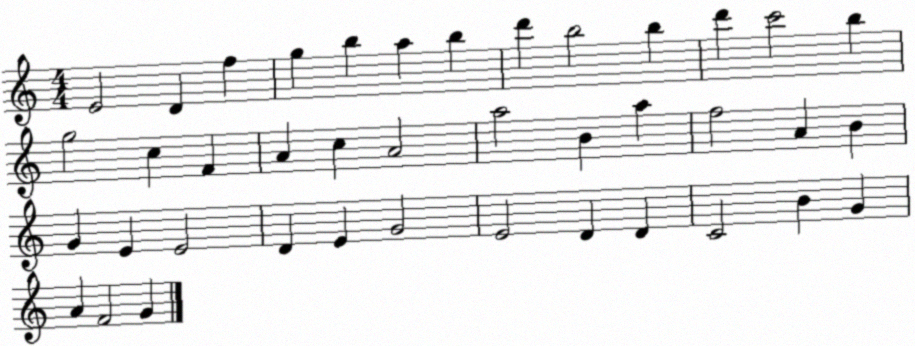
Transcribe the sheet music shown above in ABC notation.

X:1
T:
M:4/4
L:1/8
K:C
E4 D2 f2 | g2 b2 a2 b2 | d'2 b4 b2 | d'2 c'4 b2 |
g4 c2 F2 | A2 c2 A4 | a4 B2 a2 | f4 A2 B2 |
G2 E2 E4 | D2 E2 G4 | E4 D2 D2 | C4 B2 G2 |
A2 F4 G2 |]